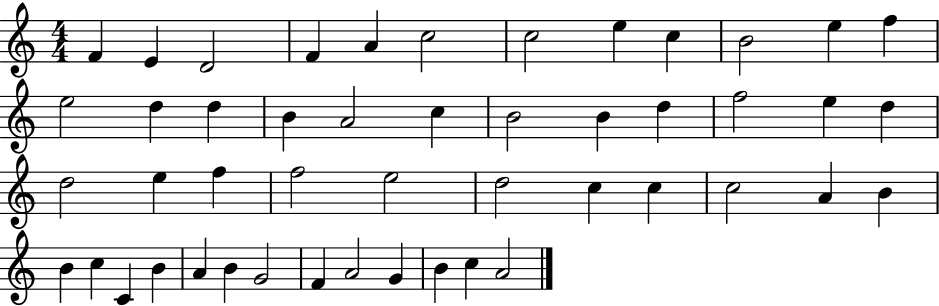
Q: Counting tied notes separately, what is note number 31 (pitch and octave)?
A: C5